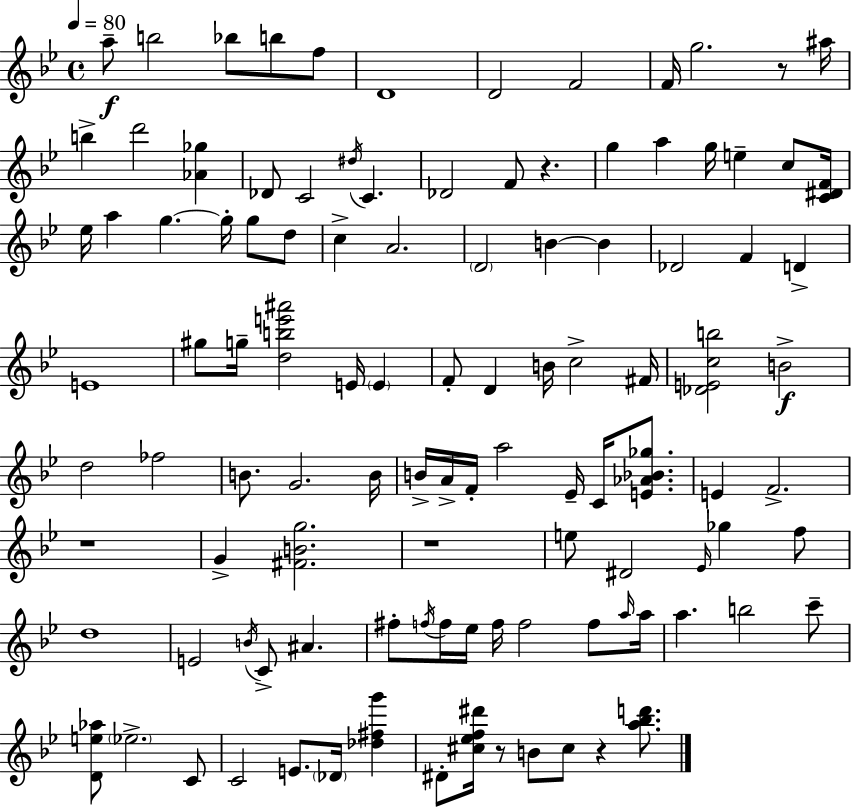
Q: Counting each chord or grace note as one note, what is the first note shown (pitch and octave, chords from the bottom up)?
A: A5